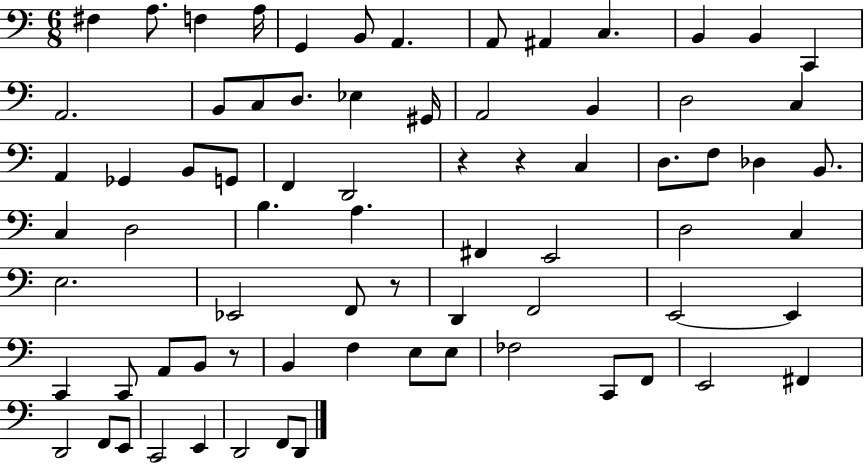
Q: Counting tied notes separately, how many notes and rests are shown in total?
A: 74